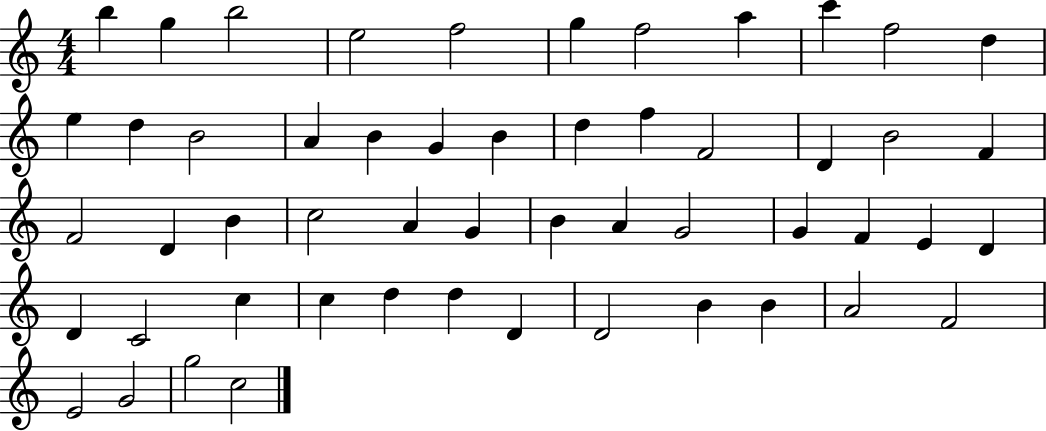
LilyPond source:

{
  \clef treble
  \numericTimeSignature
  \time 4/4
  \key c \major
  b''4 g''4 b''2 | e''2 f''2 | g''4 f''2 a''4 | c'''4 f''2 d''4 | \break e''4 d''4 b'2 | a'4 b'4 g'4 b'4 | d''4 f''4 f'2 | d'4 b'2 f'4 | \break f'2 d'4 b'4 | c''2 a'4 g'4 | b'4 a'4 g'2 | g'4 f'4 e'4 d'4 | \break d'4 c'2 c''4 | c''4 d''4 d''4 d'4 | d'2 b'4 b'4 | a'2 f'2 | \break e'2 g'2 | g''2 c''2 | \bar "|."
}